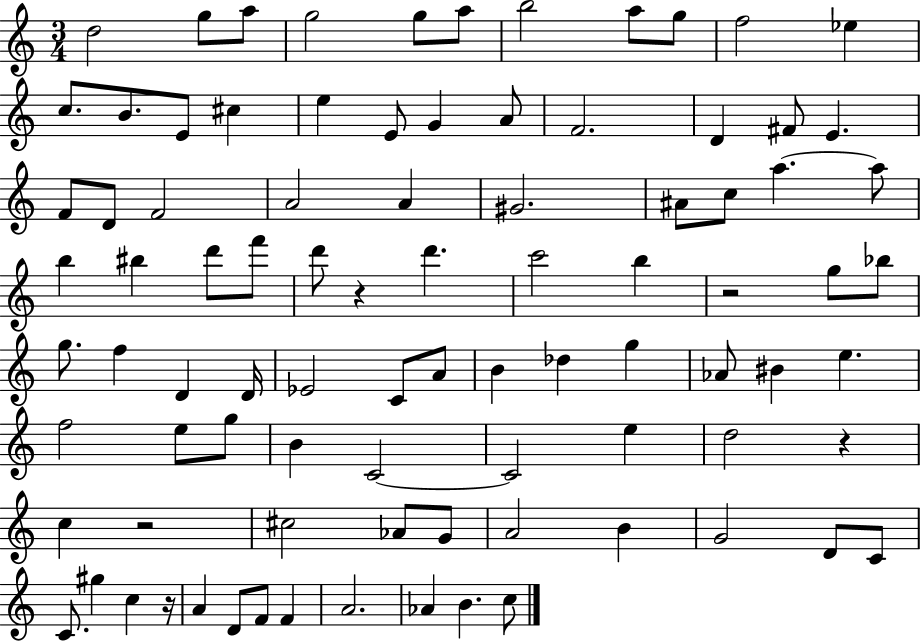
{
  \clef treble
  \numericTimeSignature
  \time 3/4
  \key c \major
  d''2 g''8 a''8 | g''2 g''8 a''8 | b''2 a''8 g''8 | f''2 ees''4 | \break c''8. b'8. e'8 cis''4 | e''4 e'8 g'4 a'8 | f'2. | d'4 fis'8 e'4. | \break f'8 d'8 f'2 | a'2 a'4 | gis'2. | ais'8 c''8 a''4.~ a''8 | \break b''4 bis''4 d'''8 f'''8 | d'''8 r4 d'''4. | c'''2 b''4 | r2 g''8 bes''8 | \break g''8. f''4 d'4 d'16 | ees'2 c'8 a'8 | b'4 des''4 g''4 | aes'8 bis'4 e''4. | \break f''2 e''8 g''8 | b'4 c'2~ | c'2 e''4 | d''2 r4 | \break c''4 r2 | cis''2 aes'8 g'8 | a'2 b'4 | g'2 d'8 c'8 | \break c'8. gis''4 c''4 r16 | a'4 d'8 f'8 f'4 | a'2. | aes'4 b'4. c''8 | \break \bar "|."
}